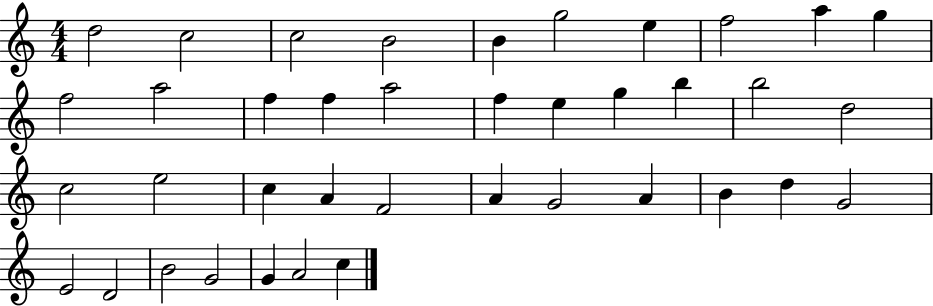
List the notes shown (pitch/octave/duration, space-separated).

D5/h C5/h C5/h B4/h B4/q G5/h E5/q F5/h A5/q G5/q F5/h A5/h F5/q F5/q A5/h F5/q E5/q G5/q B5/q B5/h D5/h C5/h E5/h C5/q A4/q F4/h A4/q G4/h A4/q B4/q D5/q G4/h E4/h D4/h B4/h G4/h G4/q A4/h C5/q